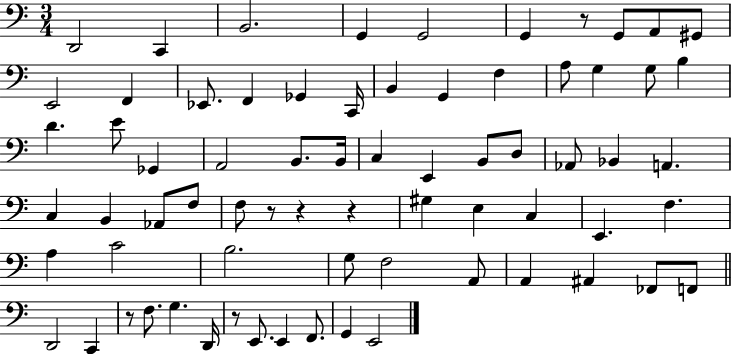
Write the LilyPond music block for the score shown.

{
  \clef bass
  \numericTimeSignature
  \time 3/4
  \key c \major
  d,2 c,4 | b,2. | g,4 g,2 | g,4 r8 g,8 a,8 gis,8 | \break e,2 f,4 | ees,8. f,4 ges,4 c,16 | b,4 g,4 f4 | a8 g4 g8 b4 | \break d'4. e'8 ges,4 | a,2 b,8. b,16 | c4 e,4 b,8 d8 | aes,8 bes,4 a,4. | \break c4 b,4 aes,8 f8 | f8 r8 r4 r4 | gis4 e4 c4 | e,4. f4. | \break a4 c'2 | b2. | g8 f2 a,8 | a,4 ais,4 fes,8 f,8 | \break \bar "||" \break \key a \minor d,2 c,4 | r8 f8. g4. d,16 | r8 e,8. e,4 f,8. | g,4 e,2 | \break \bar "|."
}